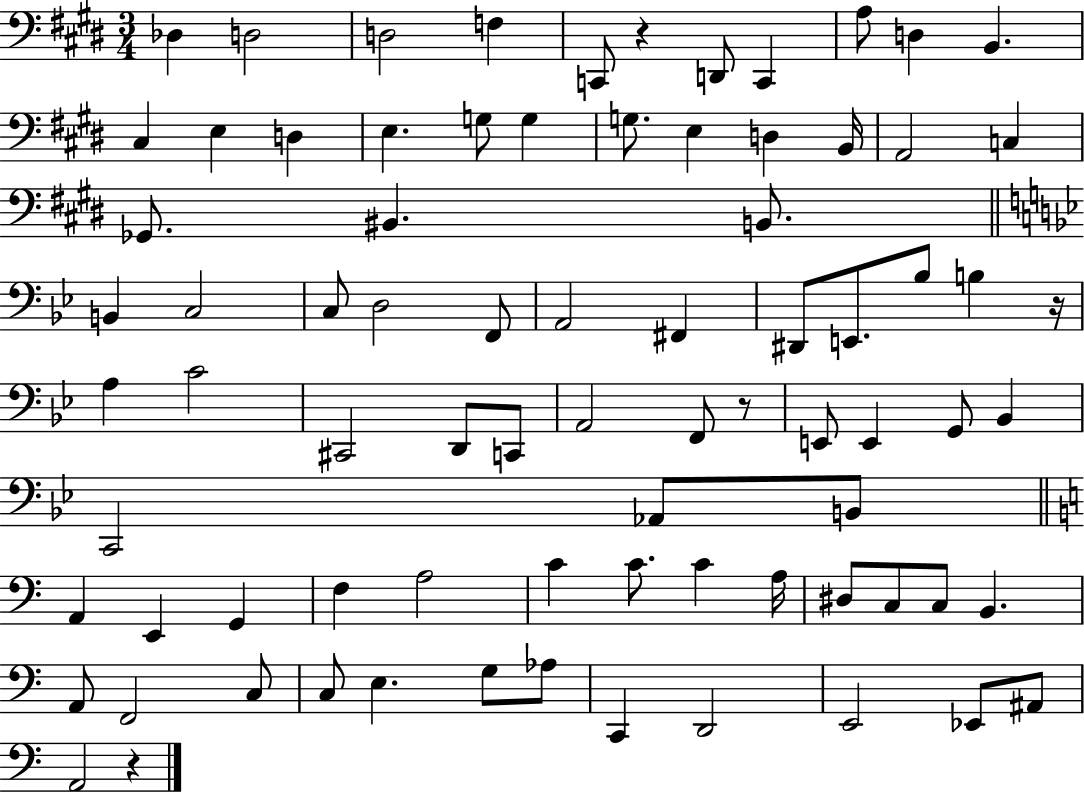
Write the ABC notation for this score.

X:1
T:
M:3/4
L:1/8
K:E clef=bass
_D,2 =D,4 | =D,4 =F,2 | =C,, z2 =D,, =C,,2 | A, =D,2 B,,3 |
C,2 E,2 =D,2 | E,3 =G, =G,2 | =G,3/2 E,2 =D,2 B,,/2 | A,,4 =C,2 |
_G,,3/2 ^B,,3 =B,,3/2 ||
K:Bb clef=bass
=B,,2 C,4 | C, D,4 F,, | A,,4 ^F,,2 | ^D,, =E,,3/2 B, =B,2 z/2 |
A,2 C4 | ^C,,4 D,, =C,, | A,,4 F,, z | =E,, =E,,2 G,, B,,2 |
C,,4 _A,, =B,, ||
K:Am clef=bass
A,,2 E,,2 G,,2 | F,2 A,4 | C2 C3/2 C2 A,/2 | ^D, C, C, B,,3 |
A,, F,,4 C, | C, E,3 G, _A, | C,,2 D,,4 | E,,4 _E,, ^A,, |
A,,4 z2 |]